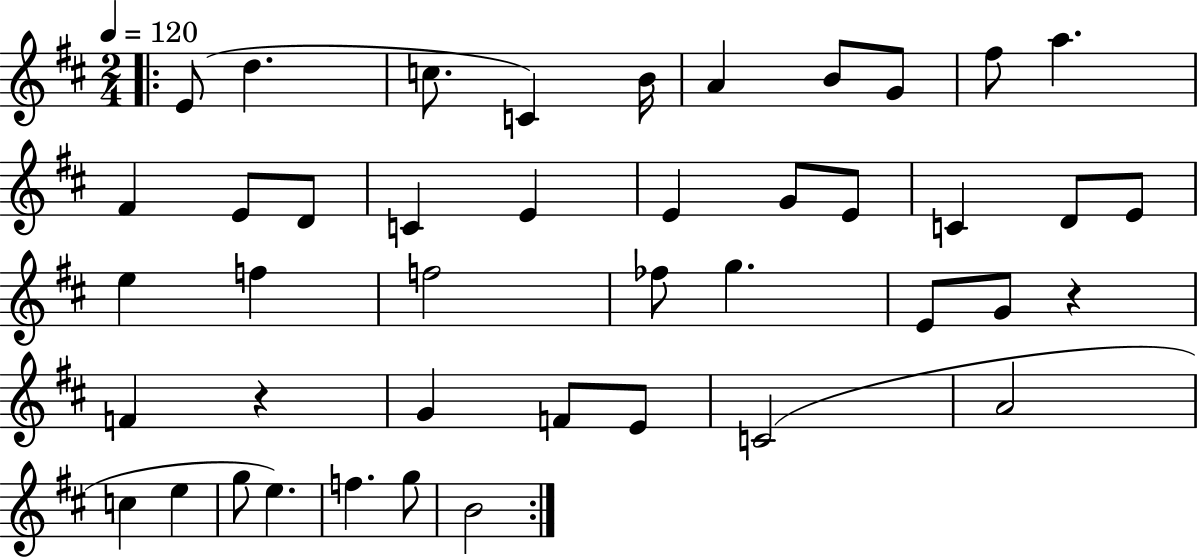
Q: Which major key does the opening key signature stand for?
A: D major